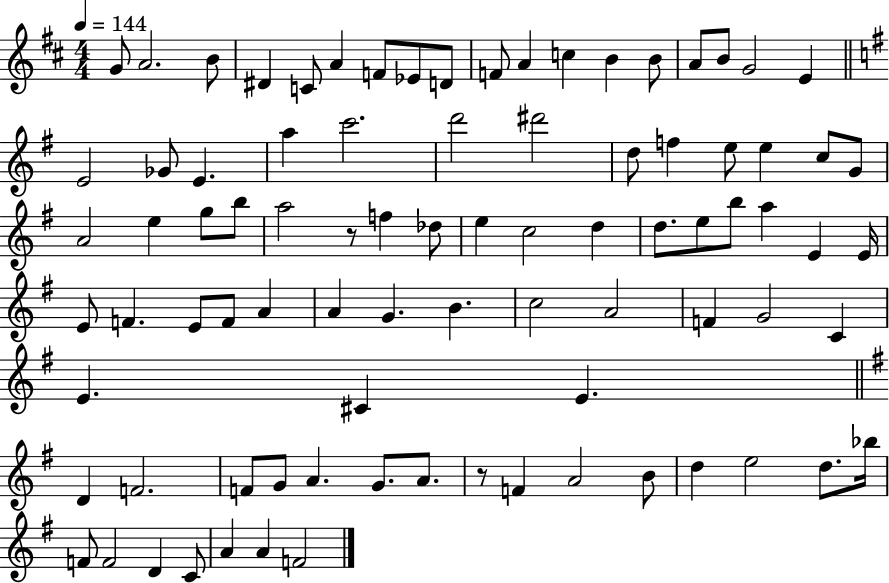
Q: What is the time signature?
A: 4/4